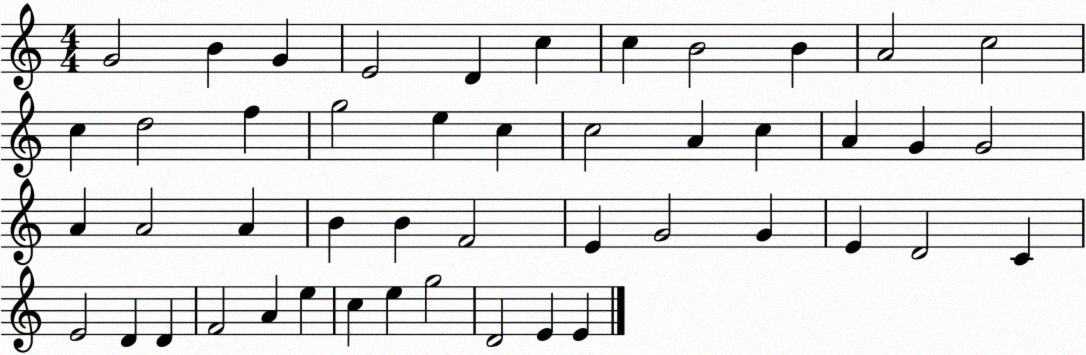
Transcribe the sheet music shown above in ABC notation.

X:1
T:
M:4/4
L:1/8
K:C
G4 B2 G2 | E4 D2 c2 | c2 B4 B2 | A4 c4 |
c2 d4 f2 | g4 e2 c2 | c4 A2 c2 | A2 G2 G4 |
A2 A4 A2 | B2 B2 F4 | E2 G4 G2 | E2 D4 C2 |
E4 D2 D2 | F4 A2 e2 | c2 e2 g4 | D4 E2 E2 |]